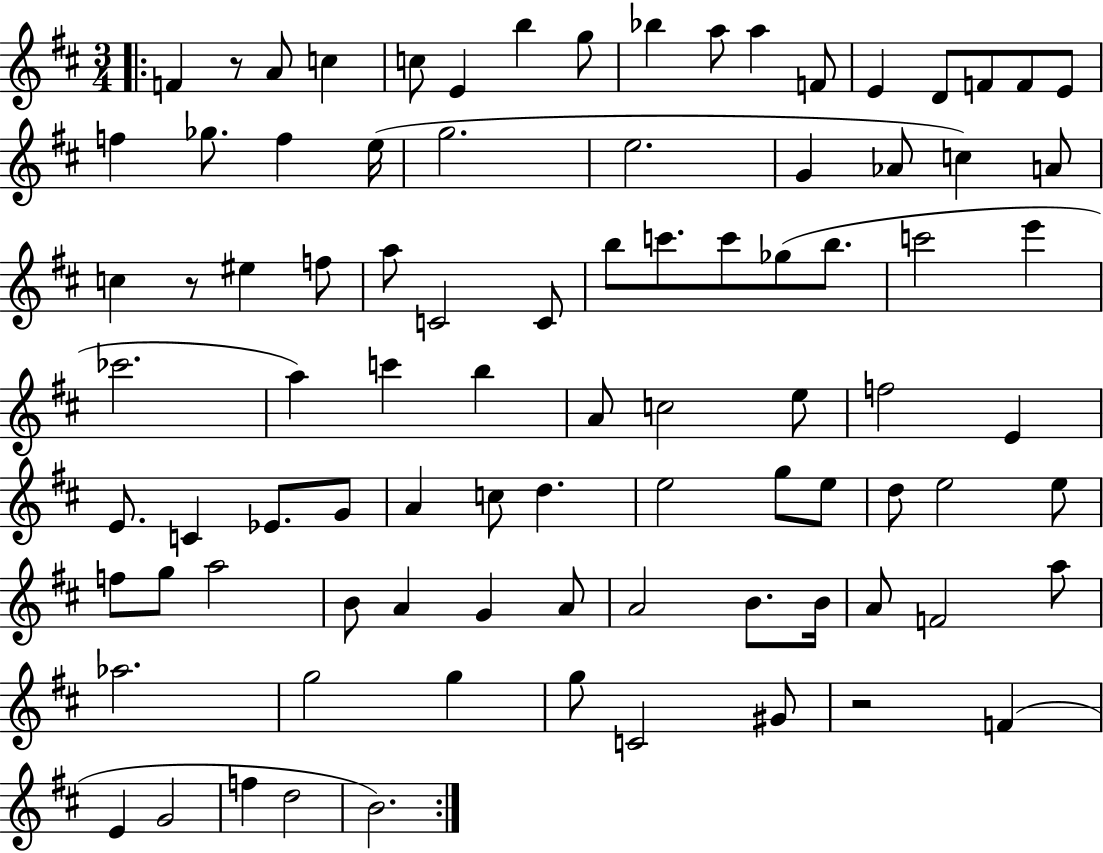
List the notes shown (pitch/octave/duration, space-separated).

F4/q R/e A4/e C5/q C5/e E4/q B5/q G5/e Bb5/q A5/e A5/q F4/e E4/q D4/e F4/e F4/e E4/e F5/q Gb5/e. F5/q E5/s G5/h. E5/h. G4/q Ab4/e C5/q A4/e C5/q R/e E#5/q F5/e A5/e C4/h C4/e B5/e C6/e. C6/e Gb5/e B5/e. C6/h E6/q Cb6/h. A5/q C6/q B5/q A4/e C5/h E5/e F5/h E4/q E4/e. C4/q Eb4/e. G4/e A4/q C5/e D5/q. E5/h G5/e E5/e D5/e E5/h E5/e F5/e G5/e A5/h B4/e A4/q G4/q A4/e A4/h B4/e. B4/s A4/e F4/h A5/e Ab5/h. G5/h G5/q G5/e C4/h G#4/e R/h F4/q E4/q G4/h F5/q D5/h B4/h.